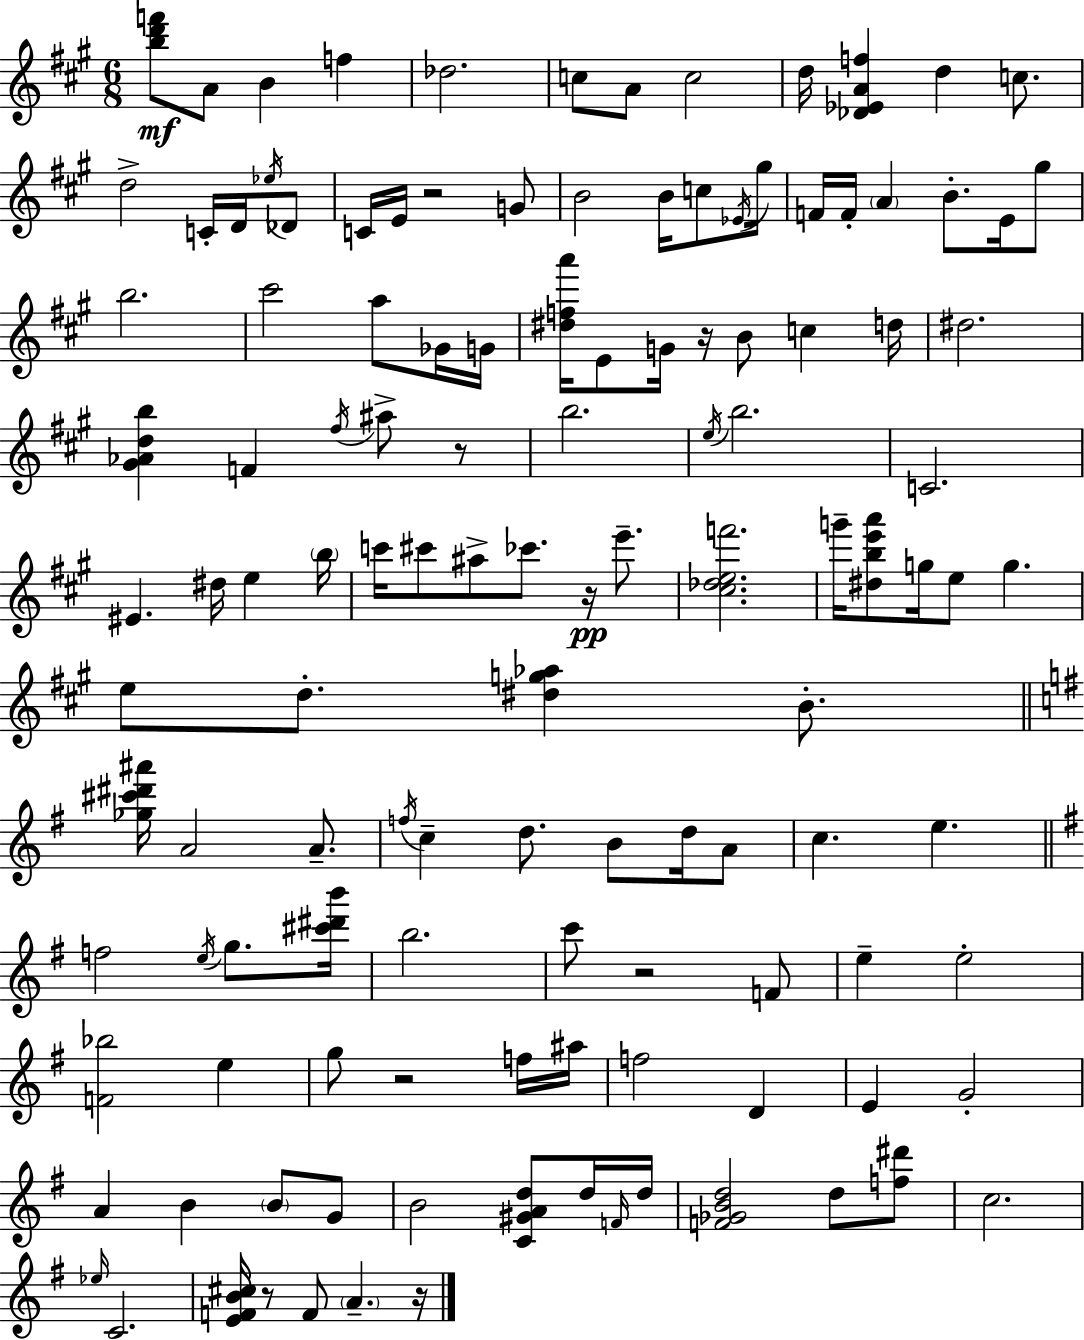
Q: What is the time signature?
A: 6/8